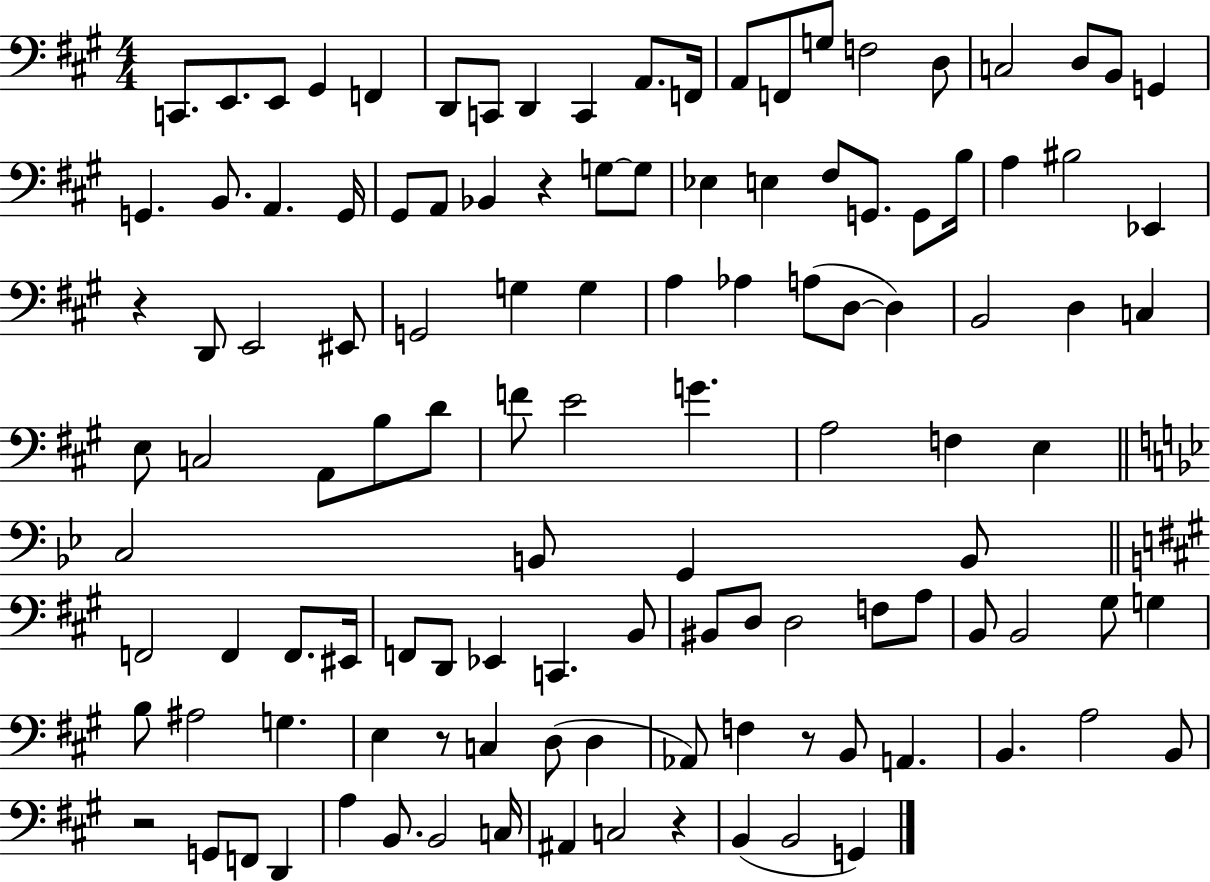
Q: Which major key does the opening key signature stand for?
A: A major